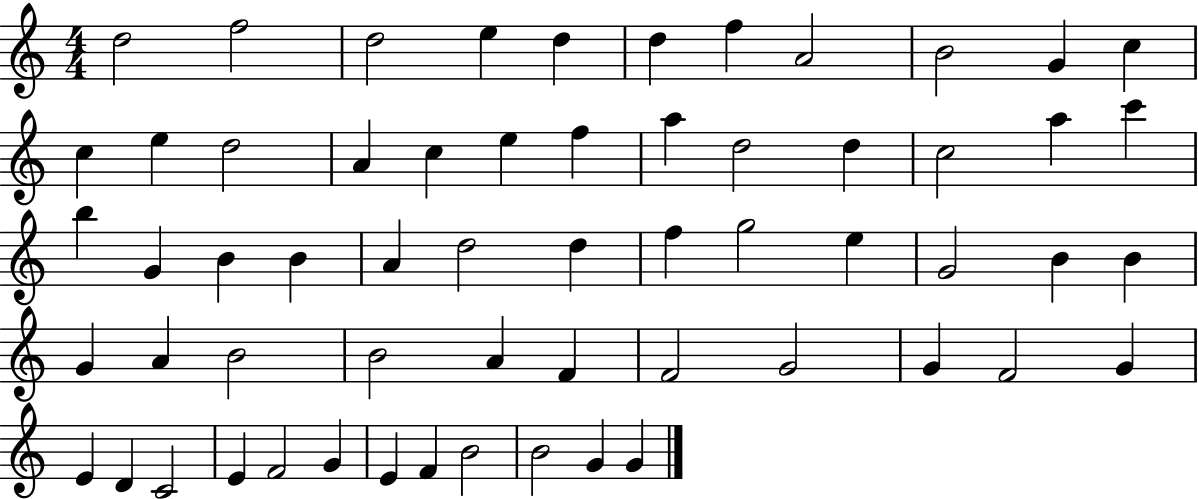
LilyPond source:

{
  \clef treble
  \numericTimeSignature
  \time 4/4
  \key c \major
  d''2 f''2 | d''2 e''4 d''4 | d''4 f''4 a'2 | b'2 g'4 c''4 | \break c''4 e''4 d''2 | a'4 c''4 e''4 f''4 | a''4 d''2 d''4 | c''2 a''4 c'''4 | \break b''4 g'4 b'4 b'4 | a'4 d''2 d''4 | f''4 g''2 e''4 | g'2 b'4 b'4 | \break g'4 a'4 b'2 | b'2 a'4 f'4 | f'2 g'2 | g'4 f'2 g'4 | \break e'4 d'4 c'2 | e'4 f'2 g'4 | e'4 f'4 b'2 | b'2 g'4 g'4 | \break \bar "|."
}